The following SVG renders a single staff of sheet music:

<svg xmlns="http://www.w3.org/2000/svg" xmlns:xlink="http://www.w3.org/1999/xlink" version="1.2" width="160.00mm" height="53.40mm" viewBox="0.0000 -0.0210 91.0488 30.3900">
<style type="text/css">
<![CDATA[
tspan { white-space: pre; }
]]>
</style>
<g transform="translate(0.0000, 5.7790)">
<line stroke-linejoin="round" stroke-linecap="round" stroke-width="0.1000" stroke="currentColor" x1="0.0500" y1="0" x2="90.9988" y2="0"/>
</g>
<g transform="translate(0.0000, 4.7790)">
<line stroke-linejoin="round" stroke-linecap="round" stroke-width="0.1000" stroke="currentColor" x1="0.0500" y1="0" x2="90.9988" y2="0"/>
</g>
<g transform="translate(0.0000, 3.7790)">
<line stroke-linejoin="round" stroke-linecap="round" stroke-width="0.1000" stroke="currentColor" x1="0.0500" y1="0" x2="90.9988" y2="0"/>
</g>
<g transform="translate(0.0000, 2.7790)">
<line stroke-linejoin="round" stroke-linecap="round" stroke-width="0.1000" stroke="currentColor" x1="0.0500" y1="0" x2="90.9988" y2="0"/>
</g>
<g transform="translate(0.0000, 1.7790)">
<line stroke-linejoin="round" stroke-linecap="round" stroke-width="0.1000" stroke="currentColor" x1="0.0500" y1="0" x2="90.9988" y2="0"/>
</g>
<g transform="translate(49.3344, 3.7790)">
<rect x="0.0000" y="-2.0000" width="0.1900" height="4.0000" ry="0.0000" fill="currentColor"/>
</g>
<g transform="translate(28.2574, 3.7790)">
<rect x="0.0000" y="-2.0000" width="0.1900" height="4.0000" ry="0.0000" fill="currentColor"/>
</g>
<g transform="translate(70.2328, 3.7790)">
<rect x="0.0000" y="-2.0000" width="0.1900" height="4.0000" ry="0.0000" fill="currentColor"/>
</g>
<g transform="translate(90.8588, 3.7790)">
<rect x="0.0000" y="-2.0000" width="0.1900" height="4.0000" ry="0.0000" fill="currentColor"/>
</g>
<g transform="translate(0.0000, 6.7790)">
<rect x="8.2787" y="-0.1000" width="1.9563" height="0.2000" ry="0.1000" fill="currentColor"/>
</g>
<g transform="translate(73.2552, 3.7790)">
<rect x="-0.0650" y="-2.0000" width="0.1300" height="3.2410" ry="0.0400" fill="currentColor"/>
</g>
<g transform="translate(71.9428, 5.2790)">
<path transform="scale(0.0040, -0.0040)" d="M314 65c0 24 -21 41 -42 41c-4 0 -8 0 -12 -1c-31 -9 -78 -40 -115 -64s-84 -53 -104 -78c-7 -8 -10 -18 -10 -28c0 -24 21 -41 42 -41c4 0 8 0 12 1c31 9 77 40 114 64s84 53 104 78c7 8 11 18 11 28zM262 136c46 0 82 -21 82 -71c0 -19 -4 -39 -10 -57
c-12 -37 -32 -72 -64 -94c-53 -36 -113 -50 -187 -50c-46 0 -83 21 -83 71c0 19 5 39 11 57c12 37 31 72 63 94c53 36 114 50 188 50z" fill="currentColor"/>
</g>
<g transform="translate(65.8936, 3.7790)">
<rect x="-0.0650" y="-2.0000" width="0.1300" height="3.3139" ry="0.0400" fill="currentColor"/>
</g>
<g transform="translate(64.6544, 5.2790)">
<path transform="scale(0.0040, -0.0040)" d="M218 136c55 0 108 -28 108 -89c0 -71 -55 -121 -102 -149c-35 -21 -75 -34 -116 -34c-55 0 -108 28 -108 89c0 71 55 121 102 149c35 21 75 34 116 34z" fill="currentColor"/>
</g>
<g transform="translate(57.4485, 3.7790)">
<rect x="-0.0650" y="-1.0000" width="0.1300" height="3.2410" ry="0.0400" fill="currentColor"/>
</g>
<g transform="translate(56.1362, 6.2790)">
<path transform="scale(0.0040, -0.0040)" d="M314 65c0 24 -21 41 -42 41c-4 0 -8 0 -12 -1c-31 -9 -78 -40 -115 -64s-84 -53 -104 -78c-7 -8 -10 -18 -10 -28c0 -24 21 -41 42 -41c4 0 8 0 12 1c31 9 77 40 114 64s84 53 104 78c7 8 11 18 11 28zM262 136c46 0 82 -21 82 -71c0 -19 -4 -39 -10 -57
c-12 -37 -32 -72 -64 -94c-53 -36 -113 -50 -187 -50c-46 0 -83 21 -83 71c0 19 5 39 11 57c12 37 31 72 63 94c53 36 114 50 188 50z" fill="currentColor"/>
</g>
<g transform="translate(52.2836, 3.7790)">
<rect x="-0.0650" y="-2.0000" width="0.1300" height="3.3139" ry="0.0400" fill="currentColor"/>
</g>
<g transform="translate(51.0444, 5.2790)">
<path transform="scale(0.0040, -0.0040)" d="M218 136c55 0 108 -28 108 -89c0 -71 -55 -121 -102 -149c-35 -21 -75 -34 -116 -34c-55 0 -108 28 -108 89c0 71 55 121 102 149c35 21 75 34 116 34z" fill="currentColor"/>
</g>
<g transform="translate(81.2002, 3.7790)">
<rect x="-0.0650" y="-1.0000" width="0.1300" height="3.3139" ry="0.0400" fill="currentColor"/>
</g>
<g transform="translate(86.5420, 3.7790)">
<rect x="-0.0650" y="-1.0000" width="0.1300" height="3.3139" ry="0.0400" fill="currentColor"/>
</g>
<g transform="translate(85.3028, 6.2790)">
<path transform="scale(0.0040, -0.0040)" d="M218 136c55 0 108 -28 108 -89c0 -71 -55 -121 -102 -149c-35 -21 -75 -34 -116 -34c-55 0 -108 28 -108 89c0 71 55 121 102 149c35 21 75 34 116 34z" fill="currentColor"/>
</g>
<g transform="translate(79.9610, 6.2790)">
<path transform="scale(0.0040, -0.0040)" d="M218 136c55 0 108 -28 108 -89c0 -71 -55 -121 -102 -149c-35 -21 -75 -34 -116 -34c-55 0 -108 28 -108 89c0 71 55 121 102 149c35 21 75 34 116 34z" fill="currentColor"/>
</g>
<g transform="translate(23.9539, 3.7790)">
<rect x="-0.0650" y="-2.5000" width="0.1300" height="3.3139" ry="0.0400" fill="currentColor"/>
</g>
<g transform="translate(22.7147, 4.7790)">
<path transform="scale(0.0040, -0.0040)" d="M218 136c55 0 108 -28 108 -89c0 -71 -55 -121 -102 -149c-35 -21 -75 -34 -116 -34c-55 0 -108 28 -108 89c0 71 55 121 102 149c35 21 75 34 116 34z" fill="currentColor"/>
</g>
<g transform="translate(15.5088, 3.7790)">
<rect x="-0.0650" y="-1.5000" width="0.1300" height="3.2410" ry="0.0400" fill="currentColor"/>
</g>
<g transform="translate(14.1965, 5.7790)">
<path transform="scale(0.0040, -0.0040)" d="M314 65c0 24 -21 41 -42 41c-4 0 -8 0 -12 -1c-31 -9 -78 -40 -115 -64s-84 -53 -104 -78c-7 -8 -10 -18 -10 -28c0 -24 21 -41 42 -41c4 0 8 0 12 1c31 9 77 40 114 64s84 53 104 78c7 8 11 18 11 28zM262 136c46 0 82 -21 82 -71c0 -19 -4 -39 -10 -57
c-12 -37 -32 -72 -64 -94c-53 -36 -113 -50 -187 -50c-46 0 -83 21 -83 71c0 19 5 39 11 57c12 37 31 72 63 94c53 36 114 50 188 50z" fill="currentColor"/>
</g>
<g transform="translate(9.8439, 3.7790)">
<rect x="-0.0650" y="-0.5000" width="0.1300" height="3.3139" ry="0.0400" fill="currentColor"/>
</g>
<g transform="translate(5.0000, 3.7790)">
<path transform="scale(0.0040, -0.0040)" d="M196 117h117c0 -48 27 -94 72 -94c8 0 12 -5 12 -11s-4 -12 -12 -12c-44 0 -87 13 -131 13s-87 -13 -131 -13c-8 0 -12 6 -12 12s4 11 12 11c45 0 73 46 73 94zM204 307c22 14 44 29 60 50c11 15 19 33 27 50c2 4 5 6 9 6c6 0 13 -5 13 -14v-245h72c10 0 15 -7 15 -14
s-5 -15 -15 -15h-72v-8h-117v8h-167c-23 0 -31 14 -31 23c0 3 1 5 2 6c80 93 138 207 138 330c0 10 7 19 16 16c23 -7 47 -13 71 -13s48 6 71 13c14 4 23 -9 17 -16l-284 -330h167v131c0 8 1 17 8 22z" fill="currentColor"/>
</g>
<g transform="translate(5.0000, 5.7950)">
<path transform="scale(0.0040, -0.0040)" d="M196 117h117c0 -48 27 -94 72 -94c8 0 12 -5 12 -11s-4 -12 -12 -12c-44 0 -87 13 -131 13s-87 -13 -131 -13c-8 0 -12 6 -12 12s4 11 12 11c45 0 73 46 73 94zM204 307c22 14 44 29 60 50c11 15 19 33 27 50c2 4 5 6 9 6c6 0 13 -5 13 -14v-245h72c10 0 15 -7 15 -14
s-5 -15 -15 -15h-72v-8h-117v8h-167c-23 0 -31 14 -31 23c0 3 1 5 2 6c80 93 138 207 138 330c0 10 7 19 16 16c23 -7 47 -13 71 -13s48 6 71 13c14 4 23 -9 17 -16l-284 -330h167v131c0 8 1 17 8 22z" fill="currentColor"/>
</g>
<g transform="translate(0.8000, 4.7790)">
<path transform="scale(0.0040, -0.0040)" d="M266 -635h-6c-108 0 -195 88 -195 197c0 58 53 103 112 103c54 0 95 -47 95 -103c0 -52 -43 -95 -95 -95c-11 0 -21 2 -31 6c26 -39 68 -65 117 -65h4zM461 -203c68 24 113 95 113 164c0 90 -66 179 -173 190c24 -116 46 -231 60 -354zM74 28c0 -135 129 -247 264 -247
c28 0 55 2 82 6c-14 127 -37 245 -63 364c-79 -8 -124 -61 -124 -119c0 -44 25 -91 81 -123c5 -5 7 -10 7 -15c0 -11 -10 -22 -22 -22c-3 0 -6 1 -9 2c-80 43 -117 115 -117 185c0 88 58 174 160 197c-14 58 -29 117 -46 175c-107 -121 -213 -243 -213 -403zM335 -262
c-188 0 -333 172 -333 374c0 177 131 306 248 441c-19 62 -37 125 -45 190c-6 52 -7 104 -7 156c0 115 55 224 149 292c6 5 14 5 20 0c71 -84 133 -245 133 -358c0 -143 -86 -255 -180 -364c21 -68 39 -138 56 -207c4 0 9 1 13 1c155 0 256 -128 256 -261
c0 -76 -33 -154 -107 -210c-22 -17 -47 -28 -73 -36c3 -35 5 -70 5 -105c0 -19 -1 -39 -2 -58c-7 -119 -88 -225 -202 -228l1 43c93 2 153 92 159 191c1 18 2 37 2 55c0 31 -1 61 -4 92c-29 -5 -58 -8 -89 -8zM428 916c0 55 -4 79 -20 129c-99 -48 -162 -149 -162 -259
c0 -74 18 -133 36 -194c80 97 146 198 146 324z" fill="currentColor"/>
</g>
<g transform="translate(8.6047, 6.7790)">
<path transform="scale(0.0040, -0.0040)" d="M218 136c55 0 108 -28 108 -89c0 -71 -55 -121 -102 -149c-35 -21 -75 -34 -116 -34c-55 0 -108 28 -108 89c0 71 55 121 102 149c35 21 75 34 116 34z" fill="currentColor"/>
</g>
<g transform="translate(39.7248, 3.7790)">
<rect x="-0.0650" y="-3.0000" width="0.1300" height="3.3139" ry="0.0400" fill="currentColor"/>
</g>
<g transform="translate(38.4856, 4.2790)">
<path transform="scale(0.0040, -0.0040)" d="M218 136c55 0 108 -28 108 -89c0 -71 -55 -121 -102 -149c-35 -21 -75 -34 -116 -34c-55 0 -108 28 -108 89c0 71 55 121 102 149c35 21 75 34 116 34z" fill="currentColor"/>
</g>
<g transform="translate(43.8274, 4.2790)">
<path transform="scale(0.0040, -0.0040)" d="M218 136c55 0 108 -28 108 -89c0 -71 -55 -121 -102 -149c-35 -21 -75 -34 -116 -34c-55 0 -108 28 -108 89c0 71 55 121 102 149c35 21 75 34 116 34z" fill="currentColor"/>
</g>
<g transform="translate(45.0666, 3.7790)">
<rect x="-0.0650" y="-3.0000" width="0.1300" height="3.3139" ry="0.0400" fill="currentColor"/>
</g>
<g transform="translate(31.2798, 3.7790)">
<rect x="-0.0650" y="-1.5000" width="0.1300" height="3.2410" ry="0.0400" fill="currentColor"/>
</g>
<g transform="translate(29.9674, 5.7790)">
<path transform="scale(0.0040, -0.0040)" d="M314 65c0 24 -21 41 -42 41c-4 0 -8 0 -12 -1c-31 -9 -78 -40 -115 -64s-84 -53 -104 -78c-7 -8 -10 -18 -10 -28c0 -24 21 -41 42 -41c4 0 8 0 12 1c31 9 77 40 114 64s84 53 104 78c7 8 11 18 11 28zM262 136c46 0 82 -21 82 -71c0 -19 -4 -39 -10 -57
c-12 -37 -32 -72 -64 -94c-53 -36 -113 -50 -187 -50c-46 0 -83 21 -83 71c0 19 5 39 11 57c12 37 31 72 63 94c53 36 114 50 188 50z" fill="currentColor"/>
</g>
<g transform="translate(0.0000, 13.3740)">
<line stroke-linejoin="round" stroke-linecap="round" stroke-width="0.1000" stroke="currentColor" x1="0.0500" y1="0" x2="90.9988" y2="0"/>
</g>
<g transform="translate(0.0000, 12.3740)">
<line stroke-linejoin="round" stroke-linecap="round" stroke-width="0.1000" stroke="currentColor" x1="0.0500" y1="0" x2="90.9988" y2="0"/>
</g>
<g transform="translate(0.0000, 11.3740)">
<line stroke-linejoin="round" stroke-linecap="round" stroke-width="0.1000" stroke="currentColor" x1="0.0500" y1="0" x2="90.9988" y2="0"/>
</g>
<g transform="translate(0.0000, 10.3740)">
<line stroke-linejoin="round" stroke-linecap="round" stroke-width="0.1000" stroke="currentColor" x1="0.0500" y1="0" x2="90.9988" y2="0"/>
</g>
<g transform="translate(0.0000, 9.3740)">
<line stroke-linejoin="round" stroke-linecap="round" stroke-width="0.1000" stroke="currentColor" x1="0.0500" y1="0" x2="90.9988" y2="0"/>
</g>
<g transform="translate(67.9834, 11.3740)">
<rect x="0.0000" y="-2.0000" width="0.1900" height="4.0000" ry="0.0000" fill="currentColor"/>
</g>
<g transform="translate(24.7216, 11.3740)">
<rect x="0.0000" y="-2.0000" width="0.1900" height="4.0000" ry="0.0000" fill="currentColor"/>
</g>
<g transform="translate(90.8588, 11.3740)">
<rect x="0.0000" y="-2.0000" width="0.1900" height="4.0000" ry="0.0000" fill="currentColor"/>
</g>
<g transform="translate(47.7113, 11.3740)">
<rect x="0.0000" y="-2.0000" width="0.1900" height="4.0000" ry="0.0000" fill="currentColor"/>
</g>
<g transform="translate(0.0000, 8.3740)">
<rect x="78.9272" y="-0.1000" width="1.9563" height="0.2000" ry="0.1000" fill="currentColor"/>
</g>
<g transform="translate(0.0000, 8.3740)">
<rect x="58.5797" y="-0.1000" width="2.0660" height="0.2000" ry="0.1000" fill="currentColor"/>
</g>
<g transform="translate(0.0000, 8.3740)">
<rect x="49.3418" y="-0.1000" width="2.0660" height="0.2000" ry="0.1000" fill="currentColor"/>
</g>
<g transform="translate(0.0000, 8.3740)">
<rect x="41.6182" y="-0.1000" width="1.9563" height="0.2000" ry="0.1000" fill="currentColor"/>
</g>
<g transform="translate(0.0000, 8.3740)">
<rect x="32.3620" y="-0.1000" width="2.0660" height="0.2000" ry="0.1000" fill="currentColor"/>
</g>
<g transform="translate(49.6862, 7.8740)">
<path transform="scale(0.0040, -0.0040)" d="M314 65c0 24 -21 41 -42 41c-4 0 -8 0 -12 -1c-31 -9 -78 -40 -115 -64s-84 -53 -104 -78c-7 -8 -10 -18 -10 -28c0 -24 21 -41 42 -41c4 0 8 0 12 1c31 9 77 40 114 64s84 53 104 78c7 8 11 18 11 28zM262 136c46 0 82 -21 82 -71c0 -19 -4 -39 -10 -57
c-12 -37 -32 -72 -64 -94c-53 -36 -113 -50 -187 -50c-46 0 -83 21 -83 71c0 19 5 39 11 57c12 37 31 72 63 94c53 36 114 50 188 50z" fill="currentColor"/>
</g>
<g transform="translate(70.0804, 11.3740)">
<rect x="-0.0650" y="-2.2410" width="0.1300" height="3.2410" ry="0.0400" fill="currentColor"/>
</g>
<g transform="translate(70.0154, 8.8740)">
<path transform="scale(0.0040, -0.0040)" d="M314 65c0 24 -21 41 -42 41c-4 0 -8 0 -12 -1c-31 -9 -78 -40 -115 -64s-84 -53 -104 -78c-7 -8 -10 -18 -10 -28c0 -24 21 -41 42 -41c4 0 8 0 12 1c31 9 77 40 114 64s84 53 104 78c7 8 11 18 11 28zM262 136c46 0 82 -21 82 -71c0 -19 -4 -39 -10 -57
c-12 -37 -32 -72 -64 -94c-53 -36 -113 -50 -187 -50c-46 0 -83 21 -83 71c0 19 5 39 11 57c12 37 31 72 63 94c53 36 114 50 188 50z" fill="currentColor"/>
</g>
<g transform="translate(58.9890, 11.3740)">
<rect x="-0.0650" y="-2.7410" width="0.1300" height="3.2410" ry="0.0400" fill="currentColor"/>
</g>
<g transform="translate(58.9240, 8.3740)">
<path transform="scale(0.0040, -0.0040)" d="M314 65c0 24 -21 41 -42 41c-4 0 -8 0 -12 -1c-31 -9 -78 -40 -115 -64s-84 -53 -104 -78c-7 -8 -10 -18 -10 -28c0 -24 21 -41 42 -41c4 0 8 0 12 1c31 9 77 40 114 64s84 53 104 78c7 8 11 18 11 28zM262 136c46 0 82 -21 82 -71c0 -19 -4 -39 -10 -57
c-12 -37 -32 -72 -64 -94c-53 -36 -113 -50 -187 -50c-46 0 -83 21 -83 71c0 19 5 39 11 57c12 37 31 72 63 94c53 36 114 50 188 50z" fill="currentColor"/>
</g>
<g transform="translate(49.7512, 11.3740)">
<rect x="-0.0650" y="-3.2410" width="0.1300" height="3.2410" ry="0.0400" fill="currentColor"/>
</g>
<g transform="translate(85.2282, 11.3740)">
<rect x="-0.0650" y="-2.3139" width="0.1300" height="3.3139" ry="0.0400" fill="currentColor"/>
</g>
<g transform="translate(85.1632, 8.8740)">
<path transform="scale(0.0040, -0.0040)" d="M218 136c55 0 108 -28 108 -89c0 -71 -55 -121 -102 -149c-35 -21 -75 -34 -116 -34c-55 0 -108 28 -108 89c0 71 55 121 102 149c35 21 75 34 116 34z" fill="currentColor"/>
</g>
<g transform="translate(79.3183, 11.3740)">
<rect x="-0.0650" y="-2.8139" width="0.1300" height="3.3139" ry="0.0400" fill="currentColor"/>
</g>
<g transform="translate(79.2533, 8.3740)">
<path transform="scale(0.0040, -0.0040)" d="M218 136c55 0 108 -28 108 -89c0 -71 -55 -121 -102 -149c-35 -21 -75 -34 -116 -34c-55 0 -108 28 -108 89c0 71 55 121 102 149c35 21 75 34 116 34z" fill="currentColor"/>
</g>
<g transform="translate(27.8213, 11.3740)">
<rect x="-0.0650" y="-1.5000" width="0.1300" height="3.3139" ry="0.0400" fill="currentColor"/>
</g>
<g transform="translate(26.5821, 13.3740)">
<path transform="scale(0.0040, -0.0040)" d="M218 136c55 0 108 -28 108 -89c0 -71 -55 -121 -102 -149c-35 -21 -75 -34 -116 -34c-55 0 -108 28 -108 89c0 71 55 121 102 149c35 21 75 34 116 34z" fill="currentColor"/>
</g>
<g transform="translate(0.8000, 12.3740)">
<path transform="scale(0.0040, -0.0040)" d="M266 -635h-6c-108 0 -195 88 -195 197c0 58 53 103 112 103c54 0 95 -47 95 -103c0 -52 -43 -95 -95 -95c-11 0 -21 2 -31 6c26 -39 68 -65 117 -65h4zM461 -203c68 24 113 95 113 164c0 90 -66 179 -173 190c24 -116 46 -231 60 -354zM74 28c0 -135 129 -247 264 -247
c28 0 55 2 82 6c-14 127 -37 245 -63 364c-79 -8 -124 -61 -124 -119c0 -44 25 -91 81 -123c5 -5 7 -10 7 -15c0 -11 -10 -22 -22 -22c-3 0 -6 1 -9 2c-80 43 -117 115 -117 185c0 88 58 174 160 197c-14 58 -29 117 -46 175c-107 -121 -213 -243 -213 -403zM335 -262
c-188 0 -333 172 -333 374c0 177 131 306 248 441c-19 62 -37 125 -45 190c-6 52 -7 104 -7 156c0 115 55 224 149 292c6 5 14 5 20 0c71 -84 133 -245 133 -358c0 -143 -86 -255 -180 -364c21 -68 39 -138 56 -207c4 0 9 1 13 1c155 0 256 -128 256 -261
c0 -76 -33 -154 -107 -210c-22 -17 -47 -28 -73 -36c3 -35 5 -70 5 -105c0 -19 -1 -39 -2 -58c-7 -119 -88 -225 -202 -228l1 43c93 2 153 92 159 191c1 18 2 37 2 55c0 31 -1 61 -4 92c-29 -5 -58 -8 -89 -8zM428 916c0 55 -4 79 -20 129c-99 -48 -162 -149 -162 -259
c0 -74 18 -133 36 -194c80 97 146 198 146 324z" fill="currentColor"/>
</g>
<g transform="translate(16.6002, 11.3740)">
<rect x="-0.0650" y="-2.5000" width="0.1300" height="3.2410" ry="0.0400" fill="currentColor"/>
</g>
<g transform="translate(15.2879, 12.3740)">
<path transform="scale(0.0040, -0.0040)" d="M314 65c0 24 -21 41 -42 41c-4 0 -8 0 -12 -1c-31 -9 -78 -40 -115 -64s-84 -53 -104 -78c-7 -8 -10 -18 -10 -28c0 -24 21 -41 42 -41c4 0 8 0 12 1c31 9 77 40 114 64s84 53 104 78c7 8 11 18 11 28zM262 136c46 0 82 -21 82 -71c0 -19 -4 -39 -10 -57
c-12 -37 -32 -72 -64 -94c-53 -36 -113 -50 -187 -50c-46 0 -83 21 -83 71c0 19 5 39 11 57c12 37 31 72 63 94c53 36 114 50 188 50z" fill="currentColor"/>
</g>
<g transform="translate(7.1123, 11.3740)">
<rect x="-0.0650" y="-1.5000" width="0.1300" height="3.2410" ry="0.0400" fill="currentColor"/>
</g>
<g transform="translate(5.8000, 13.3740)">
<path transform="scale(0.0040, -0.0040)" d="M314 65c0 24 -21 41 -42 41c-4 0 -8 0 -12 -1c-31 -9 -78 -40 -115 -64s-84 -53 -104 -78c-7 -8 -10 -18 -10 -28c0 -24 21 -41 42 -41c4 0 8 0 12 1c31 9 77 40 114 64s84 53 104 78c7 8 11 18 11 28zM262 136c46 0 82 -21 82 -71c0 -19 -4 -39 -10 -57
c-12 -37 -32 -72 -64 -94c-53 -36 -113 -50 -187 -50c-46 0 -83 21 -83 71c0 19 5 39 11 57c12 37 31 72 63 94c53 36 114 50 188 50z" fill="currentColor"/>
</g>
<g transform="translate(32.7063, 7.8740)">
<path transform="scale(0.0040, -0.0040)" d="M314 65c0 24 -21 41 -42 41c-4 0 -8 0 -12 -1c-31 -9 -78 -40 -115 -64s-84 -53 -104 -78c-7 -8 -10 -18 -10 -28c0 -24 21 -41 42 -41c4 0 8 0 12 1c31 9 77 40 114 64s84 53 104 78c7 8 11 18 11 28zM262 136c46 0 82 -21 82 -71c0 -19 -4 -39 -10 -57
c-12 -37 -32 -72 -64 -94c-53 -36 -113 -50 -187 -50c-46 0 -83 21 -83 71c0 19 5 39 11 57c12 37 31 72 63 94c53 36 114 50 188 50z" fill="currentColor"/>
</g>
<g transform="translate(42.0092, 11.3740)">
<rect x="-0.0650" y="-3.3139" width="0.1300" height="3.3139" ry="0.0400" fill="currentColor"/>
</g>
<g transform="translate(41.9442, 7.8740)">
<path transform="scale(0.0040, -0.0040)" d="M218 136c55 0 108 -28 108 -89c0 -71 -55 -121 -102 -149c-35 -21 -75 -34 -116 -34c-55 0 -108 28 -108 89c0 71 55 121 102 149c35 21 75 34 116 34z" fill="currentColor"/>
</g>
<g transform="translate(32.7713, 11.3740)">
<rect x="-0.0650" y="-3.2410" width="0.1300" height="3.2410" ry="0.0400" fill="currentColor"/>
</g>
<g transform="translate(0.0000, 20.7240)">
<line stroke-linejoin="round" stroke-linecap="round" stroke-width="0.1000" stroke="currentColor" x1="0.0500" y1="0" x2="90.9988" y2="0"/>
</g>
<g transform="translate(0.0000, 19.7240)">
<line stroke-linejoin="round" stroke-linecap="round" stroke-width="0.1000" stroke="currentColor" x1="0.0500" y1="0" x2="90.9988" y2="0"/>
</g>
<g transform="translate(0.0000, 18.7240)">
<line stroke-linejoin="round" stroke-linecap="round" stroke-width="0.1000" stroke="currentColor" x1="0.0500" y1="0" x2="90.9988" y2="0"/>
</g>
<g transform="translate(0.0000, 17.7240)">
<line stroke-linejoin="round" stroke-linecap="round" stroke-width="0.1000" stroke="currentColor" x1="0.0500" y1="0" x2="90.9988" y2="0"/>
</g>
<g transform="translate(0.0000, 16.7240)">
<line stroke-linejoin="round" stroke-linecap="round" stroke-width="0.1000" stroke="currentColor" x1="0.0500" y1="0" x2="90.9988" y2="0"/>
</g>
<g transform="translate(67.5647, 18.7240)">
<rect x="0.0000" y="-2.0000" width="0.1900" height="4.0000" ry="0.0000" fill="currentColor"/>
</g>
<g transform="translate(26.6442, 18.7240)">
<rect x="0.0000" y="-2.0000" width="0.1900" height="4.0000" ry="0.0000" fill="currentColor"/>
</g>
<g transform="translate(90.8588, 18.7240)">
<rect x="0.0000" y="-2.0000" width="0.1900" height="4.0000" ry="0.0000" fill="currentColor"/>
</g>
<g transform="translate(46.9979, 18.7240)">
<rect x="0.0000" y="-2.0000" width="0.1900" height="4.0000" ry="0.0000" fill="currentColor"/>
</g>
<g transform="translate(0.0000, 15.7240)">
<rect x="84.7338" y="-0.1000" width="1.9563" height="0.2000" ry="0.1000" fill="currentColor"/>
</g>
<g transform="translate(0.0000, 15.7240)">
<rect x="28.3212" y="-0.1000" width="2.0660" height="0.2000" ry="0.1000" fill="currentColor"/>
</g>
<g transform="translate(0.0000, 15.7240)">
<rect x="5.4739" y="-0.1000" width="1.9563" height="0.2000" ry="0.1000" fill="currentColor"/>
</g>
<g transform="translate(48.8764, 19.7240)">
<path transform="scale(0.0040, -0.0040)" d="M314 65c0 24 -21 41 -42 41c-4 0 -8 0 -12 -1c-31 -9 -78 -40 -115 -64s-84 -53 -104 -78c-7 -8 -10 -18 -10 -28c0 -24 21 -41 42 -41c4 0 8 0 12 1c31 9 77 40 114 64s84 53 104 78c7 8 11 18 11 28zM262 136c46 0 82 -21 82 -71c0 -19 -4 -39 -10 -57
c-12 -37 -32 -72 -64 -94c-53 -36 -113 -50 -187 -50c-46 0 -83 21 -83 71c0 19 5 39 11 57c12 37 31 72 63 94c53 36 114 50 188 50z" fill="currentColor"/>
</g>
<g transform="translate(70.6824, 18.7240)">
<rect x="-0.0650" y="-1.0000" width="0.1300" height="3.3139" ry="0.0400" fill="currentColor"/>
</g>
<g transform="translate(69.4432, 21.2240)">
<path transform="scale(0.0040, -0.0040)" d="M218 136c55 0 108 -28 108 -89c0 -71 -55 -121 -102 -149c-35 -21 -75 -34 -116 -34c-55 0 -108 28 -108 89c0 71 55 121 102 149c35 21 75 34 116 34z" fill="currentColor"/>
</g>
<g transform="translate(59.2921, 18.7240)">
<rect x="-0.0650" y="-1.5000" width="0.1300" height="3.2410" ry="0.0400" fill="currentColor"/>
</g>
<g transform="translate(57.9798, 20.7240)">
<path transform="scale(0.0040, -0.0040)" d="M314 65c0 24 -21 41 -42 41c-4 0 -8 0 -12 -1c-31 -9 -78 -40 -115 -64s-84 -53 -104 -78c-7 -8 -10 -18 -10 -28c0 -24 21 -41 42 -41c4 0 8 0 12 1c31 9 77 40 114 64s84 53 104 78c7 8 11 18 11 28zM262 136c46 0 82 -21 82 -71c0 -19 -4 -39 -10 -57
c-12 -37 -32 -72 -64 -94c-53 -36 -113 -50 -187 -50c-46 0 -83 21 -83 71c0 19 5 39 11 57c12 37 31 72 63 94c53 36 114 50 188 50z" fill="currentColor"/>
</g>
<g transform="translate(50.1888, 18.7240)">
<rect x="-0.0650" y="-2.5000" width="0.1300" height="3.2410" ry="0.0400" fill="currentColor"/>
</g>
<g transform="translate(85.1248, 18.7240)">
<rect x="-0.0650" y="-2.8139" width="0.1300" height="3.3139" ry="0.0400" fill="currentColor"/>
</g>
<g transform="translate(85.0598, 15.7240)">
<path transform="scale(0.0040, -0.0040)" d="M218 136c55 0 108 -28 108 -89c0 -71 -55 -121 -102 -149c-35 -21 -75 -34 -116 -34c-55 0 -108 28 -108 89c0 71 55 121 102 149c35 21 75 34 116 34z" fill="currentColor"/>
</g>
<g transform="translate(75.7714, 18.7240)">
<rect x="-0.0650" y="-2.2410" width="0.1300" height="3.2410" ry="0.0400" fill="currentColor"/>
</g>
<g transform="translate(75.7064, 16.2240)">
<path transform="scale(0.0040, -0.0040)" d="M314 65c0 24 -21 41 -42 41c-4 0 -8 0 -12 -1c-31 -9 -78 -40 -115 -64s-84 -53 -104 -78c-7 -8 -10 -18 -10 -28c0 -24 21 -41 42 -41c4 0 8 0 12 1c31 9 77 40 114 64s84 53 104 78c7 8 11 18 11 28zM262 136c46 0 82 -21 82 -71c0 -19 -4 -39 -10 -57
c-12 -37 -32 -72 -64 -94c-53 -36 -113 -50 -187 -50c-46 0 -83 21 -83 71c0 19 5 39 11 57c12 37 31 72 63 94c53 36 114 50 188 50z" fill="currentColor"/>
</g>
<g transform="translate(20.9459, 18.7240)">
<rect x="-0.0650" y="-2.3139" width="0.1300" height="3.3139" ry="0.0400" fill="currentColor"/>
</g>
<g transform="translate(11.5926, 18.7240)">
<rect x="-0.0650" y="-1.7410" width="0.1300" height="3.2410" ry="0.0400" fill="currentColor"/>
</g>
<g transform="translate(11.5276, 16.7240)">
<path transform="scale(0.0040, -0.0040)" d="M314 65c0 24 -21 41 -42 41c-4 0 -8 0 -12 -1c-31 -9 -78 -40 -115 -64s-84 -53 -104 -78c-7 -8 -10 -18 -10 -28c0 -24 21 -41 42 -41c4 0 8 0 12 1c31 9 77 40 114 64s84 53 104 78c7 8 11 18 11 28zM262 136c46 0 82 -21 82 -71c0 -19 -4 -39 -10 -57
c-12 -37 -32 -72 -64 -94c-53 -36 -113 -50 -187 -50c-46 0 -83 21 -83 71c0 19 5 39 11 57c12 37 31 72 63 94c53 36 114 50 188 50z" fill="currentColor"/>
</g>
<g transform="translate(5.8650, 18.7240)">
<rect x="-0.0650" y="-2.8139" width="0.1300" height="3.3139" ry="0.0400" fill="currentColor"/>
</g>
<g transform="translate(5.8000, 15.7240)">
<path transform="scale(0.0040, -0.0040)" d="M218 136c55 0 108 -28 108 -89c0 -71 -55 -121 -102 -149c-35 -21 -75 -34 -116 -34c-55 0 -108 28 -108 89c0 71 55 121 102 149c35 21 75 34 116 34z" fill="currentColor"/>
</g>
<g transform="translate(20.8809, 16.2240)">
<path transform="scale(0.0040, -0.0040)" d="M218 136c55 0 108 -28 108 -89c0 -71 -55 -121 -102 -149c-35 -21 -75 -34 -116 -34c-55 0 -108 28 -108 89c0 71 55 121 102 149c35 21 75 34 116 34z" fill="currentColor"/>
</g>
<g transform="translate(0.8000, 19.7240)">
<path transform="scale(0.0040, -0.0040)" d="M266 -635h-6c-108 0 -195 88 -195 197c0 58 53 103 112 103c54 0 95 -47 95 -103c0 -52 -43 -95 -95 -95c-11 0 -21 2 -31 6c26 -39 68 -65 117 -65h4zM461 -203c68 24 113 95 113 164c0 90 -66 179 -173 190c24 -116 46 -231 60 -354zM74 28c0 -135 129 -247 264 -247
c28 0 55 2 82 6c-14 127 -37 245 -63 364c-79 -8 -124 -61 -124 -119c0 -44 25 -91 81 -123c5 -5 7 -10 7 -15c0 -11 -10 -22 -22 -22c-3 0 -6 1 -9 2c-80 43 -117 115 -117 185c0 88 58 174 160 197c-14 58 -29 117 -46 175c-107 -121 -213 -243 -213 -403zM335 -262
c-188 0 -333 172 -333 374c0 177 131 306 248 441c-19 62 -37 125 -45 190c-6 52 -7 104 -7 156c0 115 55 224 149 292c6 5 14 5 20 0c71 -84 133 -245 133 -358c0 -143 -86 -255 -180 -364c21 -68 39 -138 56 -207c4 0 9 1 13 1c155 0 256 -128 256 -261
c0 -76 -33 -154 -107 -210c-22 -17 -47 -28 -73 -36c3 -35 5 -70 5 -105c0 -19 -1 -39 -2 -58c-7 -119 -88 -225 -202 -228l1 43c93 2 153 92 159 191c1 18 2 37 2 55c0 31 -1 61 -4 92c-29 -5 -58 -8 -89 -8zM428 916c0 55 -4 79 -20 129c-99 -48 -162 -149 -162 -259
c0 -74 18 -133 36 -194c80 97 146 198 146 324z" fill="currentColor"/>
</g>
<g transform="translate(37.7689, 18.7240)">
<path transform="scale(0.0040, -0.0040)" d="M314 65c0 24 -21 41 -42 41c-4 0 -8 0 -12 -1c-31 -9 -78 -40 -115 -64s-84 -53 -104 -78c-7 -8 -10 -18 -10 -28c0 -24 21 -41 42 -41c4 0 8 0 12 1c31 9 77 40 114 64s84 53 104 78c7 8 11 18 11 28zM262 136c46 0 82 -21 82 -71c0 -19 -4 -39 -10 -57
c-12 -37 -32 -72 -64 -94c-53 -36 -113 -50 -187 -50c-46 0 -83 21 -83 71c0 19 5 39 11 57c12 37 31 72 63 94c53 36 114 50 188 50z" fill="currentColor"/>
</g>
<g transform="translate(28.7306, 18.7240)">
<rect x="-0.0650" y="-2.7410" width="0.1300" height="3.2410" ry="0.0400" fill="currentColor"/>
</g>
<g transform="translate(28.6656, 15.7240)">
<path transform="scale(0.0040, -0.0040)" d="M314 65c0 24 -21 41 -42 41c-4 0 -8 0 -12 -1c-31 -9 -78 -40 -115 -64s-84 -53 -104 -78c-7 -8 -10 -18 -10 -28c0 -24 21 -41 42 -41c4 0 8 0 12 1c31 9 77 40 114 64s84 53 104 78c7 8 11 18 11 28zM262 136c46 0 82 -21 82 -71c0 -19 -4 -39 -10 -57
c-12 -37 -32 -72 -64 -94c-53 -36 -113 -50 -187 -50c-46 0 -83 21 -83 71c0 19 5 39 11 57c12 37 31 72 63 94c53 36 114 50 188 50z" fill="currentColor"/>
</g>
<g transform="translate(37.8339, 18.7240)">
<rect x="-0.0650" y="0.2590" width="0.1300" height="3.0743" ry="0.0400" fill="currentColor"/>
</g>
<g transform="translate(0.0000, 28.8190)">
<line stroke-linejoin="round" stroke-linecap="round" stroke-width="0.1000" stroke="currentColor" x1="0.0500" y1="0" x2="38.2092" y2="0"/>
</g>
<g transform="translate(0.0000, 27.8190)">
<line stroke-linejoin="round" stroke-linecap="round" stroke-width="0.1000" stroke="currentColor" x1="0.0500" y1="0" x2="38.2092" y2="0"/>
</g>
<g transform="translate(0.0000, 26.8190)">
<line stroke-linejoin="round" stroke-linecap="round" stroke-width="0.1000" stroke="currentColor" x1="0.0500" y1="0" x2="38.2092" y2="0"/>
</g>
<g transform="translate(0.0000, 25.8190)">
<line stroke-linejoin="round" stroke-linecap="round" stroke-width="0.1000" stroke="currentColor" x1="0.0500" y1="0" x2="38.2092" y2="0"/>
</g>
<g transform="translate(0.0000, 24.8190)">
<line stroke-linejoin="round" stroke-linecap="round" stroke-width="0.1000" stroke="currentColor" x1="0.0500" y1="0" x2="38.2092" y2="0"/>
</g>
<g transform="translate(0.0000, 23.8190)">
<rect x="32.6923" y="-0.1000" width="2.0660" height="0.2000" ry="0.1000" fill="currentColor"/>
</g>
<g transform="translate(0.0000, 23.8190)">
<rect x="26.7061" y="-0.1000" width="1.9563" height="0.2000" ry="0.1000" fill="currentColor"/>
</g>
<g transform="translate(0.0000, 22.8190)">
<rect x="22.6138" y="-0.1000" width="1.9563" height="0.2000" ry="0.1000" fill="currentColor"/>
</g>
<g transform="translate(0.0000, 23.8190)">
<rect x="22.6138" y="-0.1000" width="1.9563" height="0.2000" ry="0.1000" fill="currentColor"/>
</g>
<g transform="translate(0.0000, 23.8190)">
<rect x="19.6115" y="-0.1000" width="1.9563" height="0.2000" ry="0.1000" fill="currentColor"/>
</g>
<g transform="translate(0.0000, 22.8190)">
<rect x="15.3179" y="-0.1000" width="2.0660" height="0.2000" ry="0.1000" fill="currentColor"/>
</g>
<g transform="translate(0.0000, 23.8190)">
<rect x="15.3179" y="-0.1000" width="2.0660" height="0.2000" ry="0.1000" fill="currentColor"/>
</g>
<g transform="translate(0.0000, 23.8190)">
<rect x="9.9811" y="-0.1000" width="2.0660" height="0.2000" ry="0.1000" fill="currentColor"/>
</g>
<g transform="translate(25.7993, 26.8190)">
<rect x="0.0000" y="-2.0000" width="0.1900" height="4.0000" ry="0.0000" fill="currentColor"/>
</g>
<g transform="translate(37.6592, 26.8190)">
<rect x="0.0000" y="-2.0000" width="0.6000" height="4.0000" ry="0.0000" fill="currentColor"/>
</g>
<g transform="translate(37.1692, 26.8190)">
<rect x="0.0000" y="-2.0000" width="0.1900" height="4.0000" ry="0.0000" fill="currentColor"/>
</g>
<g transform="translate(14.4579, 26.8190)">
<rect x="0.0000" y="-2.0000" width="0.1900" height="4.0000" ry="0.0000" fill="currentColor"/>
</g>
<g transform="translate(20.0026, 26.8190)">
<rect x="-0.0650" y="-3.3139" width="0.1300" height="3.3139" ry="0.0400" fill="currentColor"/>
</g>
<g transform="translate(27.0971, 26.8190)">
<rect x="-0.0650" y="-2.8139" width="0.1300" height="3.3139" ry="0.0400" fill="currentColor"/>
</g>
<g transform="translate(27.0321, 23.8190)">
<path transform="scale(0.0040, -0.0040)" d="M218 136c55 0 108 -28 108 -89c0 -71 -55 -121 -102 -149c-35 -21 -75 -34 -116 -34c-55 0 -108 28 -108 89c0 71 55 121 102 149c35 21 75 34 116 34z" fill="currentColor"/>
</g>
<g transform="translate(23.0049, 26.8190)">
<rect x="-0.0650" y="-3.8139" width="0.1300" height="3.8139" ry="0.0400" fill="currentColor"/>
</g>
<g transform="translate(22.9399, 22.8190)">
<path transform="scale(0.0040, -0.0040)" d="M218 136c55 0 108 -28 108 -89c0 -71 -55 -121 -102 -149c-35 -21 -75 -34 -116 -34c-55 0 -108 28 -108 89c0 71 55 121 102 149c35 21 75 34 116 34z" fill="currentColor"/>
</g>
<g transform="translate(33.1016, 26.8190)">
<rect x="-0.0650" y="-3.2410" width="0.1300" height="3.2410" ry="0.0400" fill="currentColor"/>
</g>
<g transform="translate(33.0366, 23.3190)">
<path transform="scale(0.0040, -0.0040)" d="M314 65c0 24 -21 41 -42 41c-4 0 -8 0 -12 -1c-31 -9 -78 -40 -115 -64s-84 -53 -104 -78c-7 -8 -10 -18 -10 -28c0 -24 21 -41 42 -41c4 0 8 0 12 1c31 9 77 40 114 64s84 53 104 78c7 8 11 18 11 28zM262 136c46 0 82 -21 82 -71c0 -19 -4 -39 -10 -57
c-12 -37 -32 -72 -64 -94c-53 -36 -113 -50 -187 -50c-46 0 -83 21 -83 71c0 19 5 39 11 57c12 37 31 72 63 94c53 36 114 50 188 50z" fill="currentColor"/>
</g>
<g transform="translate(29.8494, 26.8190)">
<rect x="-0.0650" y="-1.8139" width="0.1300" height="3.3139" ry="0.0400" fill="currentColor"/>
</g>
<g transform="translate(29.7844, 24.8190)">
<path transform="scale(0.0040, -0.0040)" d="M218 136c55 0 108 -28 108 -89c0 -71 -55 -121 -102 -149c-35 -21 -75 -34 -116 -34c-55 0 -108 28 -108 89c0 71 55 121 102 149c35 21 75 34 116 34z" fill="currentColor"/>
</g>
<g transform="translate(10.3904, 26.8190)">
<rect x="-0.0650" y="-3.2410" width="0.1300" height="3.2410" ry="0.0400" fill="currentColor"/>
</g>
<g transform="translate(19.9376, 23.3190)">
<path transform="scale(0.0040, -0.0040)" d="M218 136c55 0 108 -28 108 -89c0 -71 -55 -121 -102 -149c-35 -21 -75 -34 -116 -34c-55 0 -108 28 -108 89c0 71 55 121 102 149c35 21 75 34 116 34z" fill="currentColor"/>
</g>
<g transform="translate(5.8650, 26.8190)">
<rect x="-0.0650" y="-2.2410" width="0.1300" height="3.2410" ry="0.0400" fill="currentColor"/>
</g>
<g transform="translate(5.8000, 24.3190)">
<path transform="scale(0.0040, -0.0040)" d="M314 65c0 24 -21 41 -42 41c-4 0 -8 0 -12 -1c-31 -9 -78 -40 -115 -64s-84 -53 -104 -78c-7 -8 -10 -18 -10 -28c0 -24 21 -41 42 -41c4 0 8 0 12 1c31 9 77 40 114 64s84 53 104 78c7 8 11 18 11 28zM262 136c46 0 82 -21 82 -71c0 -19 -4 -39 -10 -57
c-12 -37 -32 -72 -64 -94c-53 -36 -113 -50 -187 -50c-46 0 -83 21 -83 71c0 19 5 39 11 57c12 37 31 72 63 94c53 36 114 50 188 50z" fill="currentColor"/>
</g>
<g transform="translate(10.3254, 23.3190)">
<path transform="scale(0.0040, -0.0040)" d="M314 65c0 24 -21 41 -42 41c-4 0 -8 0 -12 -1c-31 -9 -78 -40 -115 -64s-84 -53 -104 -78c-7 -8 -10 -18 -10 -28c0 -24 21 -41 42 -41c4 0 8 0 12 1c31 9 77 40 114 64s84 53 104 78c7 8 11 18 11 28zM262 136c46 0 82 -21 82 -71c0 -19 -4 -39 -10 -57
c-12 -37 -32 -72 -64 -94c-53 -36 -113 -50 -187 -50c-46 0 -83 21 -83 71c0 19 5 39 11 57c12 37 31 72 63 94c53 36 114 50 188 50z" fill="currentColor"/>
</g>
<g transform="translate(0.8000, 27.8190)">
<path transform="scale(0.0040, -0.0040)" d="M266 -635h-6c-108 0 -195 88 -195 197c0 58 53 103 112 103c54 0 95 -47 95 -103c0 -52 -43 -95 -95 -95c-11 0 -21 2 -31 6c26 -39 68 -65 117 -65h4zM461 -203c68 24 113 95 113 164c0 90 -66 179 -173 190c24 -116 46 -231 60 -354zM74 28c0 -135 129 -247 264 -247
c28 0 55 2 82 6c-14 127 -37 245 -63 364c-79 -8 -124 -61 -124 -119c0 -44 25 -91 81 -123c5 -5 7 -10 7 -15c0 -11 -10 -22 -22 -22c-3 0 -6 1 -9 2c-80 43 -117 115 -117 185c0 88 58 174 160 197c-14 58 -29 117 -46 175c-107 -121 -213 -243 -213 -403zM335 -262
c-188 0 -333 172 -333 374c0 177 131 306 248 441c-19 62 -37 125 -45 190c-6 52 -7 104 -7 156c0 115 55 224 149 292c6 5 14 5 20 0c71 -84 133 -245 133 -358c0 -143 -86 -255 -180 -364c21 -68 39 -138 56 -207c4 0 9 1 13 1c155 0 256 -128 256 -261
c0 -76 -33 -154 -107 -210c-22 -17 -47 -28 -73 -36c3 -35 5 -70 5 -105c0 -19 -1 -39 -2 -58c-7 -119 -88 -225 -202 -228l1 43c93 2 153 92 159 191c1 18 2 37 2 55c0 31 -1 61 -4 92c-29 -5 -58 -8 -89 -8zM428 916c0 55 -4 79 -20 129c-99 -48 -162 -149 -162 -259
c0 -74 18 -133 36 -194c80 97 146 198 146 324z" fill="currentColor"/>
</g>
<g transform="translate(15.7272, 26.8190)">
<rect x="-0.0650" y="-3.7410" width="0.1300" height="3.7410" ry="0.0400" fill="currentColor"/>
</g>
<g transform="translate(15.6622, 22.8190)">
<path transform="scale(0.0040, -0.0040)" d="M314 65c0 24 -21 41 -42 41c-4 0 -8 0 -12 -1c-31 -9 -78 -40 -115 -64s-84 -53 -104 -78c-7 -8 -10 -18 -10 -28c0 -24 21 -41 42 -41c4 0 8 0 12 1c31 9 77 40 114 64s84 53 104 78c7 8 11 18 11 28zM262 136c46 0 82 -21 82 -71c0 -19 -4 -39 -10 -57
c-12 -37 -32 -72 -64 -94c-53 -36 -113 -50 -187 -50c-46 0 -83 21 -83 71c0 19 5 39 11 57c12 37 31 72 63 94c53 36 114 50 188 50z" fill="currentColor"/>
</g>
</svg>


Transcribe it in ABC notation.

X:1
T:
M:4/4
L:1/8
K:C
C2 E4 G2 | E4 A2 A2 | F2 D4 F2 | F4 D2 D2 |
E4 G4 | E2 b4 b2 | b4 a4 | g4 a2 g2 |
a2 f4 g2 | a4 B4 | G4 E4 | D2 g4 a2 |
g4 b4 | c'4 b2 c'2 | a2 f2 b4 |]